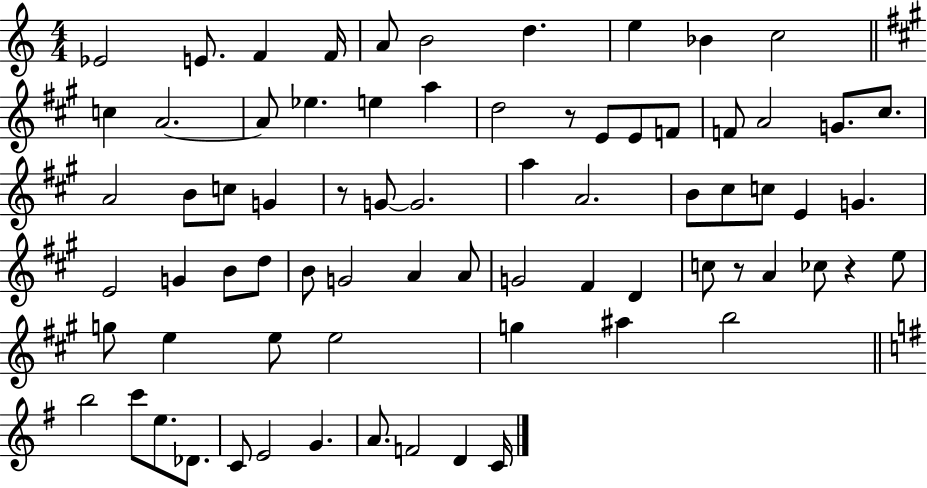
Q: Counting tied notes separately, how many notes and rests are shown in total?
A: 74